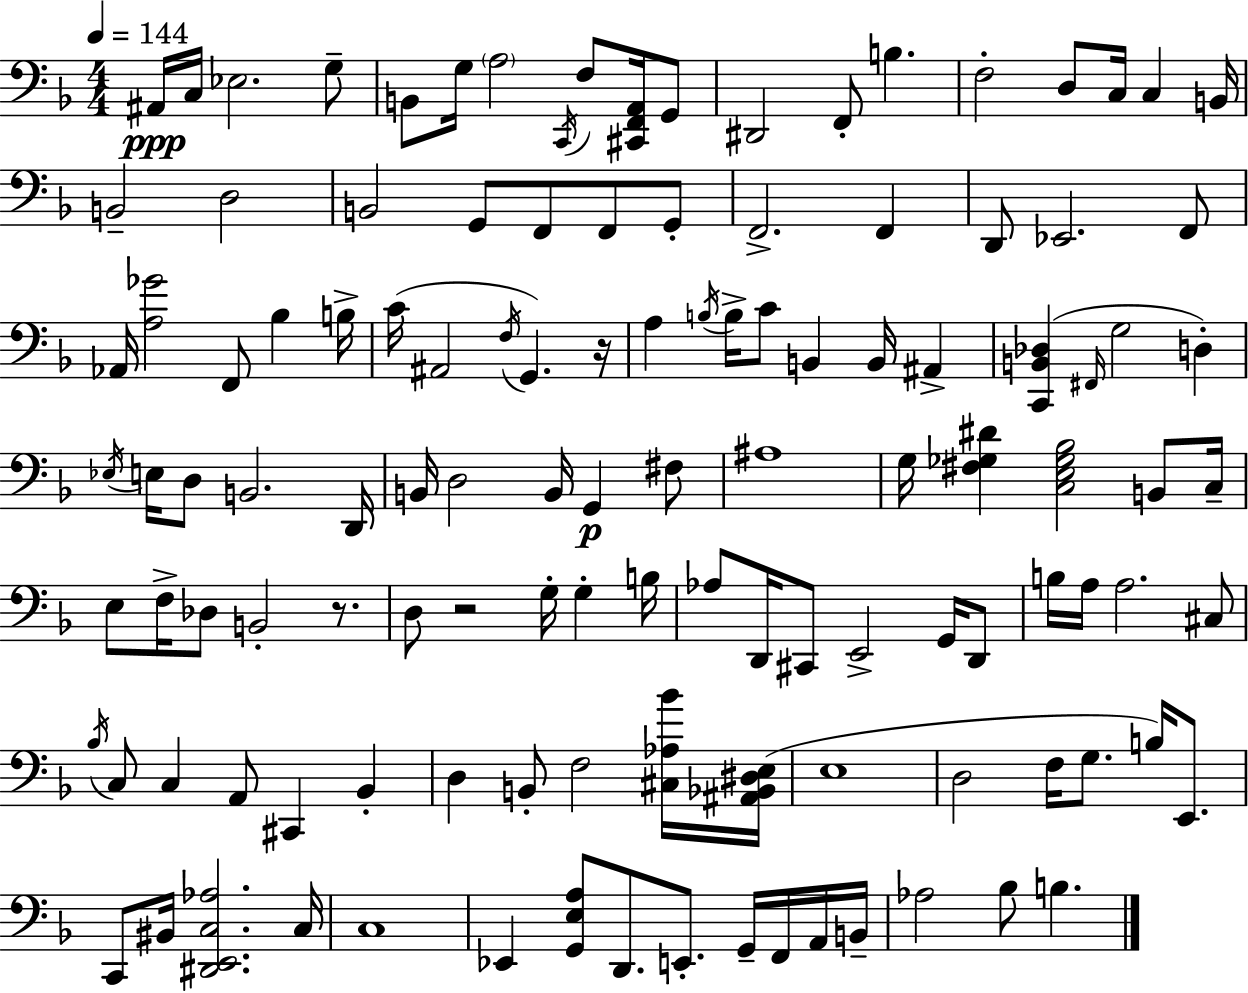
X:1
T:
M:4/4
L:1/8
Q:1/4=144
K:Dm clef=bass
!ppp!^A,,/2 C,/2 _E,6 !tenuto!G, | =B,, G,/2 A,4 {/C,,/2} F, [^C,,F,,A,,]/2 G,, | ^D,,4 .F,, =B,3 | .F,4 D, C,/2 C,2 =B,,/2 |
!tenuto!=B,,4 D,4 | =B,,4 G,, F,, F,, .G,, | !accent!F,,6 F,,2 | D,, _E,,6 F,, |
_A,,/2 [=A,_G]4 F,, B,2 !accent!=B,/2 | (C/2 ^A,,4 {/F,/2} G,,3) z/2 | A,2 {/=B,/2} !accent!=B,/2 C =B,,2 =B,,/2 !accent!^A,,2 | ([C,,=B,,_D,]2 {^F,,/2} G,4 .=D,2) |
{/_E,/2} =E,/2 D, =B,,6 D,,/2 | =B,,/2 D,4 =B,,/2 !p!G,,2 ^F, | ^A,8 | G,/2 [^F,_G,^D]2 [C,E,_G,B,]4 =B,, !tenuto!C,/2 |
E, !accent!F,/2 _D, .=B,,4 z3/2 | D, z4 .G,/2 .G,2 =B,/2 | _A, D,,/2 ^C,, !accent!E,,4 G,,/2 D,, | =B,/2 A,/2 A,6 ^C, |
{/B,/2} C, C,2 A,, ^C,,2 .B,,2 | D,2 .=B,, F,4 [^C,_A,_B]/2 ([^A,,_B,,^D,E,]/2 | E,8 | D,4 F,/2 G,3/2 =B,/2) E,,3/2 |
C,, ^B,,/2 [^D,,E,,C,_A,]6 C,/2 | C,8 | _E,,2 [G,,=E,A,] D,,3/2 .=E,,3/2 !tenuto!G,,/2 F,,/2 A,,/2 !tenuto!=B,,/2 | _A,4 B, =B,3 |]